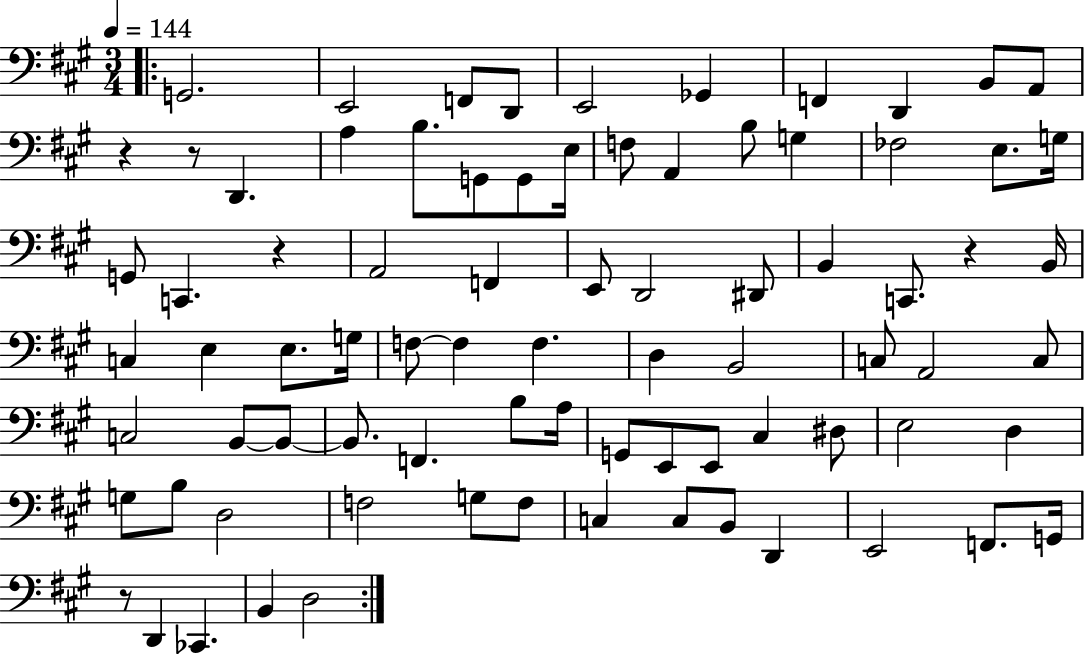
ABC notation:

X:1
T:
M:3/4
L:1/8
Q:1/4=144
K:A clef=bass
|: =G,,6 | E,,4 =F,, D,, | E,,4 _G,,2 | =F,,2 D,,2 B,, A,, |
z2 z D,,3 | A,2 B,3/2 =G,, =G,, E,/2 | =F, A,,2 B, =G,2 | _F,4 E,3/2 =G,/2 |
=G,, =C,,3 z2 | A,,4 =F,,2 | E,, D,,4 ^D,, | B,,2 =C,,3/2 z2 B,,/2 |
=C,2 E,2 E,3/2 =G,/2 | =F,- =F,2 =F,3 | D,2 B,,4 | =C, A,,4 =C, |
=C,4 B,,- B,,- | B,,3/2 =F,,3 B, A,/2 | =G,, E,, E,, C,2 ^D, | E,4 D,2 |
=G, B, D,4 | =F,4 =G, =F, | =C,2 =C, B,, D,,2 | E,,4 =F,,3/2 =G,,/2 |
z D,,2 _C,,3 | B,,2 D,4 :|